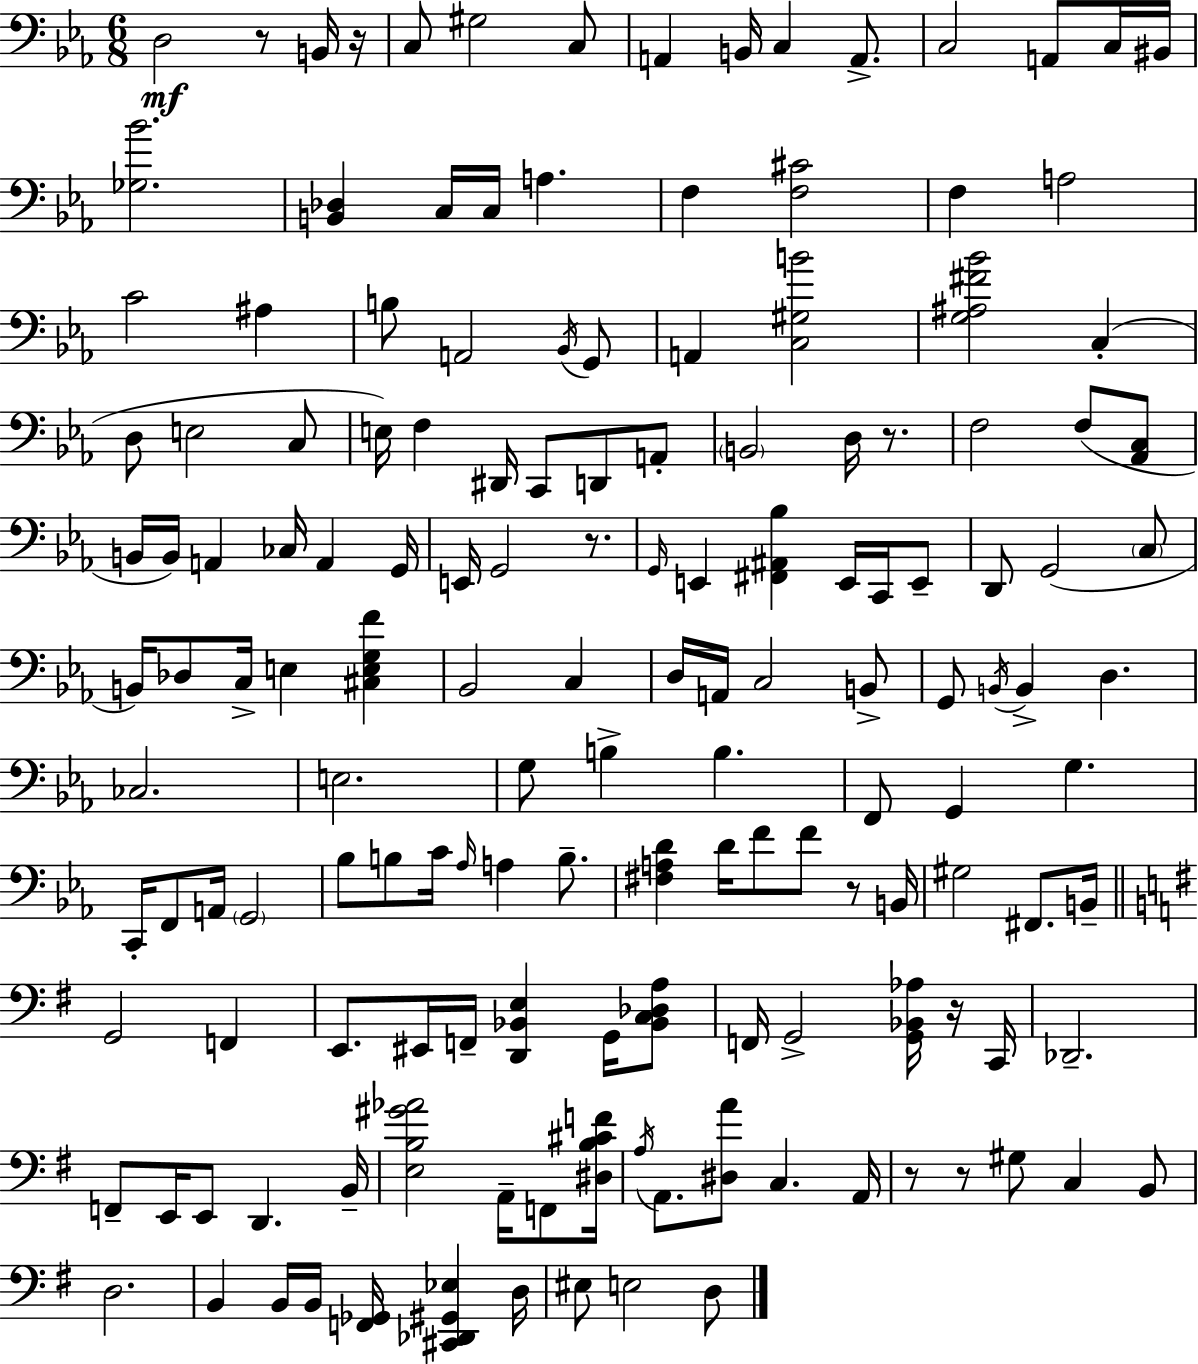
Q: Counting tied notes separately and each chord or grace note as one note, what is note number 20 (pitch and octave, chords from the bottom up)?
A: [F3,C#4]